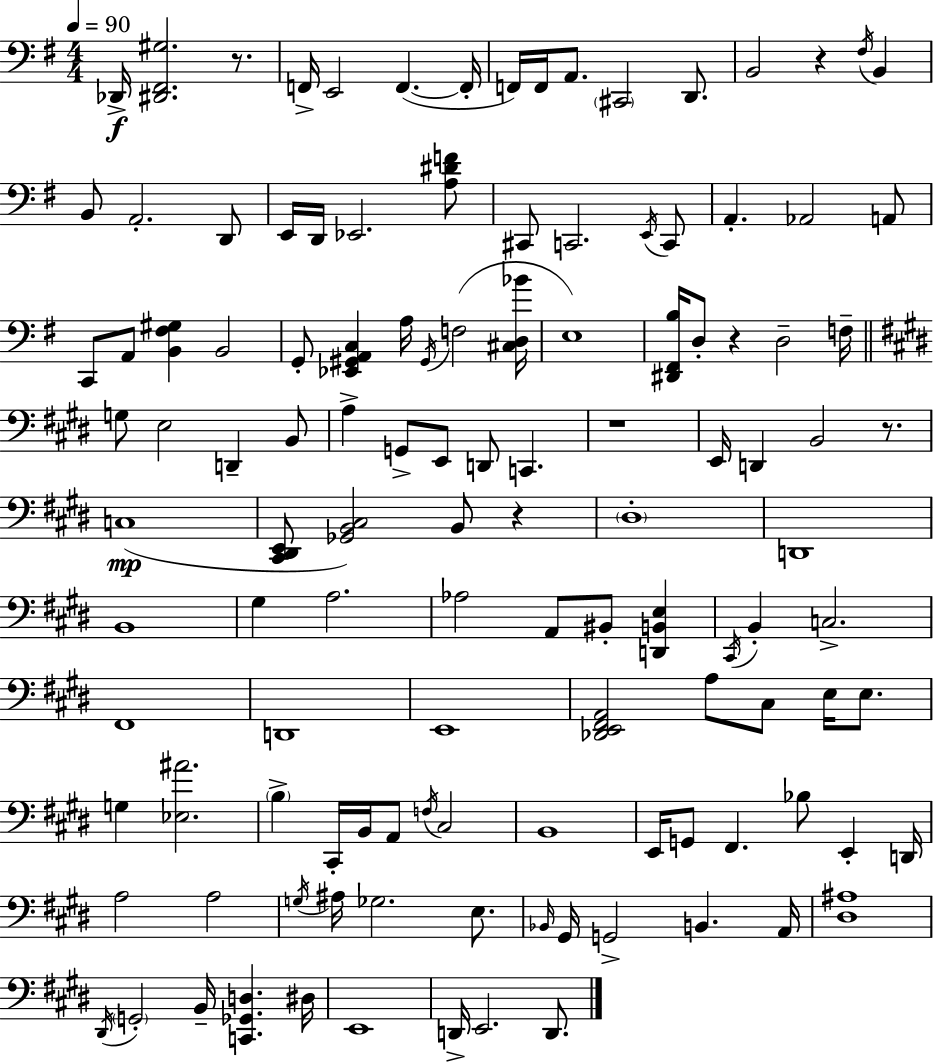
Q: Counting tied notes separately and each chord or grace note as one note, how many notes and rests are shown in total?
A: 121